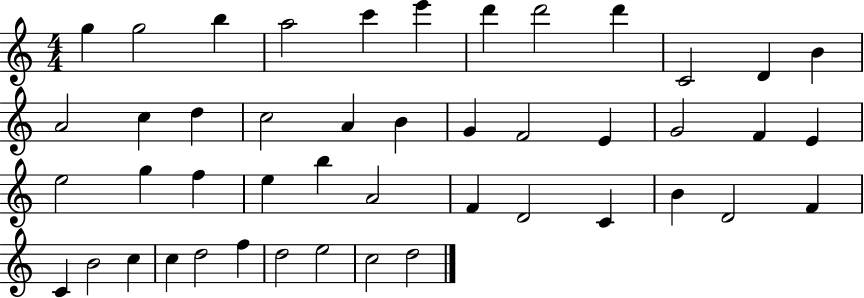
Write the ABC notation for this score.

X:1
T:
M:4/4
L:1/8
K:C
g2 g4 b2 | a4 c'2 e'2 | d'2 d'4 d'2 | C4 D2 B2 |
A4 c2 d2 | c4 A2 B2 | G2 F4 E2 | G4 F2 E2 |
e4 g2 f2 | e2 b2 A4 | F2 D4 C2 | B2 D4 F2 |
C2 B4 c2 | c2 d4 f2 | d4 e4 | c4 d4 |]